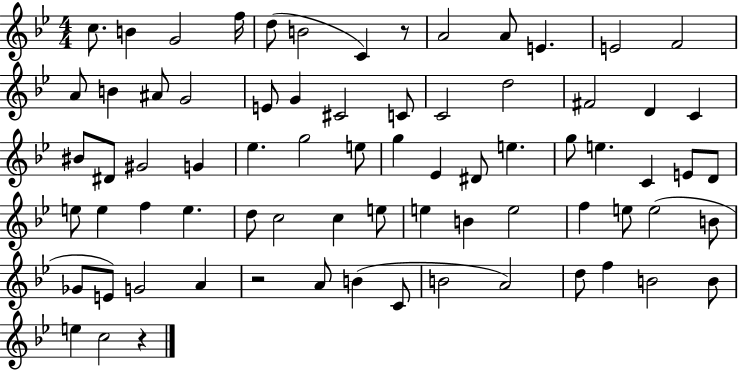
C5/e. B4/q G4/h F5/s D5/e B4/h C4/q R/e A4/h A4/e E4/q. E4/h F4/h A4/e B4/q A#4/e G4/h E4/e G4/q C#4/h C4/e C4/h D5/h F#4/h D4/q C4/q B#4/e D#4/e G#4/h G4/q Eb5/q. G5/h E5/e G5/q Eb4/q D#4/e E5/q. G5/e E5/q. C4/q E4/e D4/e E5/e E5/q F5/q E5/q. D5/e C5/h C5/q E5/e E5/q B4/q E5/h F5/q E5/e E5/h B4/e Gb4/e E4/e G4/h A4/q R/h A4/e B4/q C4/e B4/h A4/h D5/e F5/q B4/h B4/e E5/q C5/h R/q